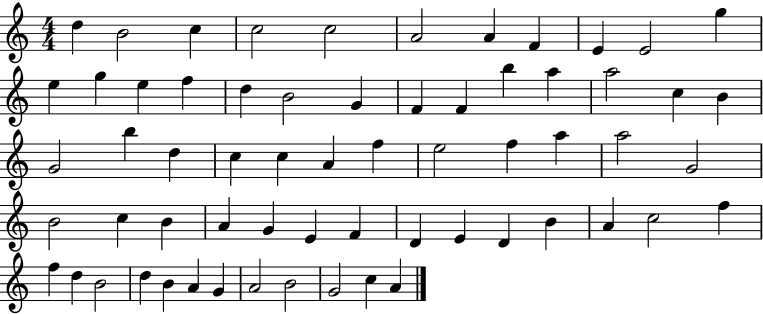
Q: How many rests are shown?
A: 0